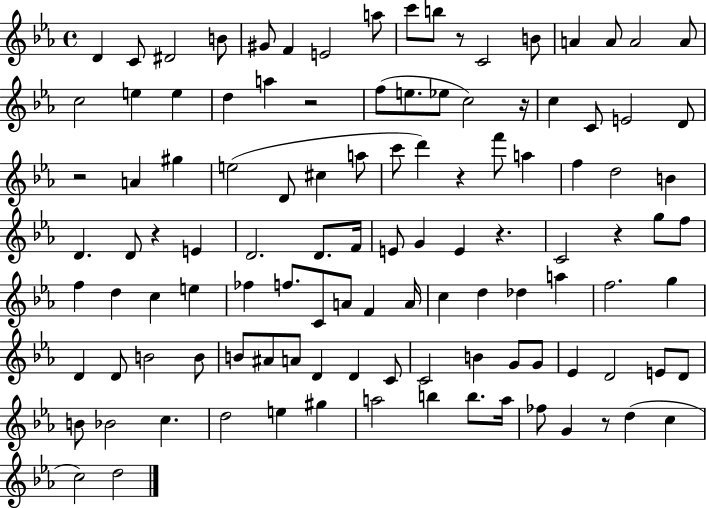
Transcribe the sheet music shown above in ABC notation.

X:1
T:
M:C
L:1/8
K:Eb
D2 C ^D4 =B | ^G F2 =E4 =a | c' =b z C4 =B | =A2 =A =A4 =A |
c4 =e2 =e2 | d2 =a2 z4 | (f =e3/2 _e c4) z/2 | c2 C =E4 D |
z4 =A2 ^g2 | (=e4 D ^c2 =a | c' d'2) z2 f' =a2 | f2 d4 =B2 |
D3 D z2 =E2 | D6 D3/2 F/2 | =E G2 =E2 z3 | C4 z2 g f |
f2 d2 c2 =e2 | _f2 =f3/2 C =A =F2 =A/2 | c2 d2 _d2 =a2 | f6 g2 |
D2 D =B4 =B | =B ^A =A D2 D2 C | C4 =B2 G G | E2 D4 =E D |
=B _B4 c3 | d4 =e2 ^g2 | =a4 =b2 =b3/2 =a/2 | _f G2 z (d2 c2 |
c4) d4 |]